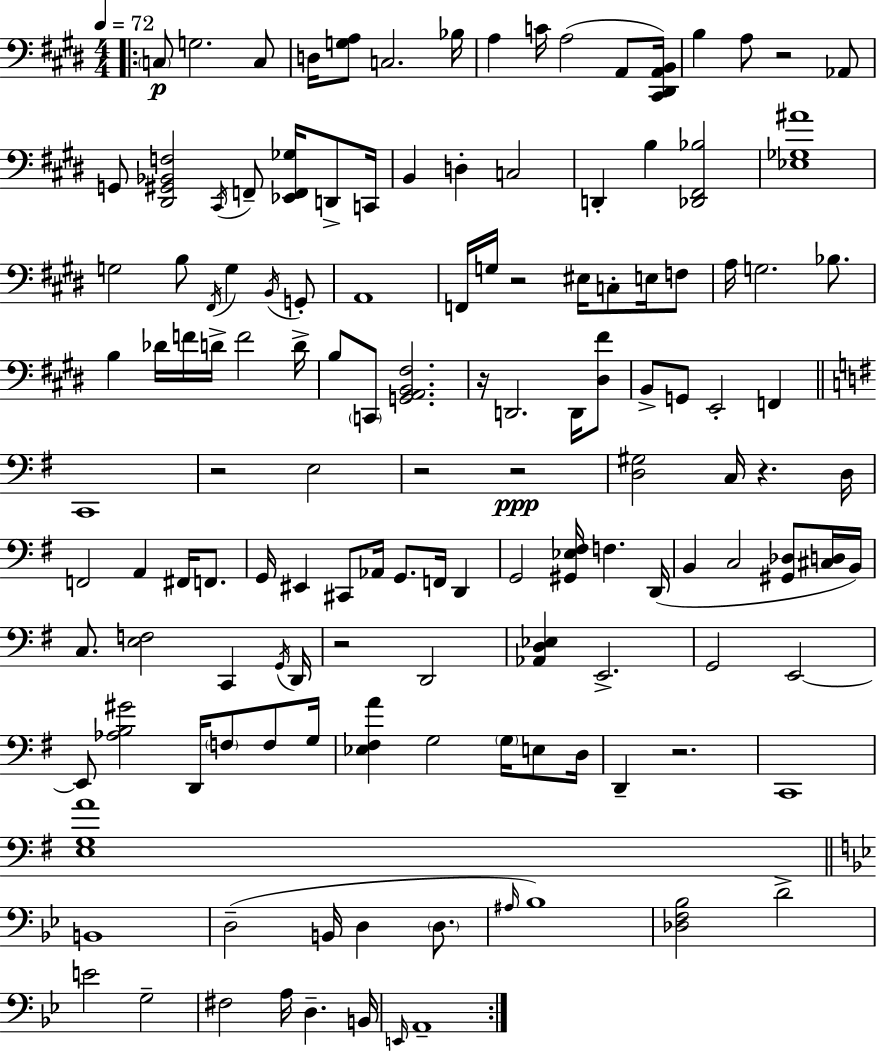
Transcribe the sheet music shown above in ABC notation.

X:1
T:
M:4/4
L:1/8
Q:1/4=72
K:E clef=bass
|: !p!=C, =G,6 =C, | =D,/2 [=G,A,] =C,6 _B,/2 | A,2 =C/2 (A,4 A,, [^C,,D,,A,,B,,]/2) | B,2 A, z4 _A,, |
=G,, [D,,^G,,_B,,=F,]4 {/C,,/2} !tenuto!=F,, [_E,,=F,,_G,]/2 !accent!=D,, =C,,/2 | B,,2 .=D,2 =C,4 | .=D,,2 B,2 [_D,,F,,_B,]4 | [_E,_G,^A]8 |
=G,4 B, {/F,,/2} =G,2 {/B,,/2} .=G,, | A,,8 | =F,,/2 =G,/2 z4 ^E,/2 .=C, =E,/2 =F, | A,/2 =G,6 _B,3/2 |
B,2 _D/2 =F/2 !accent!=D/2 =F4 !accent!=D/2 | B, =C,, [=G,,A,,B,,F,]6 | z/2 =D,,6 =D,,/2 [^D,F] | !accent!B,, =G,, .E,,4 =F,,2 ||
K:G clef=bass
C,,8 | z4 E,4 | z4 !ppp!z4 | [D,^G,]4 C,/2 z3 D,/2 |
=F,,4 A,,2 ^F,,/2 =F,,3/2 | G,,/2 ^E,,2 ^C,, _A,,/2 G,,3/2 =F,,/2 D,,2 | G,,4 [^G,,_E,F,]/2 =F,3 (D,,/2 | B,,2 C,4 [^G,,_D,] [^C,=D,]/2 B,,/2) |
C,3/2 [E,=F,]4 C,,2 {/G,,/2} D,,/2 | z4 D,,4 | [_A,,D,_E,]2 !accent!=E,,6 | G,,4 E,,4- |
E,, [_A,B,^G]4 D,,/2 =F, =F, =G,/2 | [_E,F,A]2 G,4 G,/2 =E, D,/2 | !tenuto!D,,2 z6 | C,,8 |
[E,G,A]8 ||
K:Bb clef=bass
=B,,8 | (!tenuto!D,4 =B,,/2 D,2 D,3/2 | {^A,/2} B,8) | [_D,F,B,]4 !accent!=D4 |
=E4 !tenuto!G,4 | ^F,4 A,/2 !tenuto!D,3 =B,,/2 | {=E,,/2} !tenuto!A,,8 :|